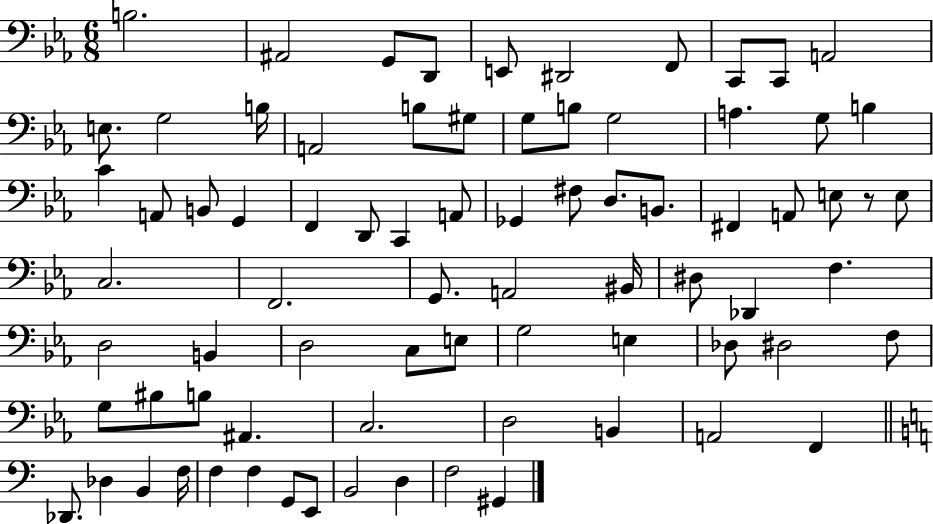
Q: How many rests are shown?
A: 1